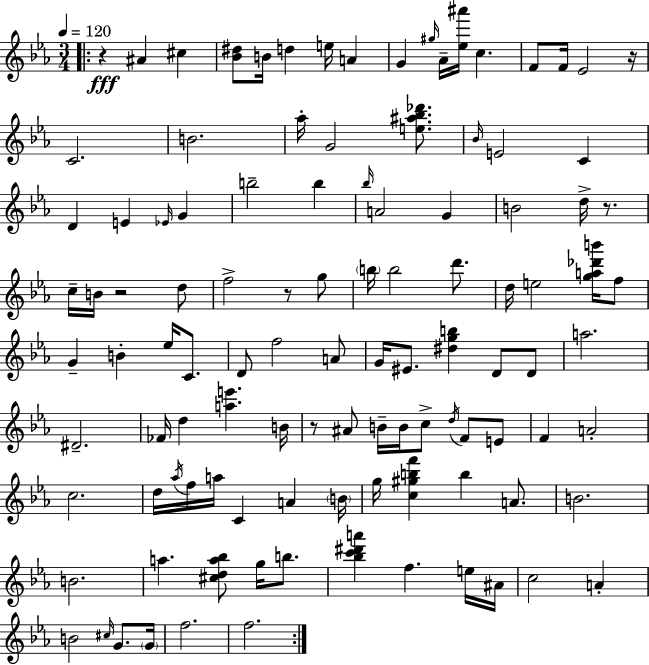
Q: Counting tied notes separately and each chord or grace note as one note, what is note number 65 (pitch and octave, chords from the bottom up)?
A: A#4